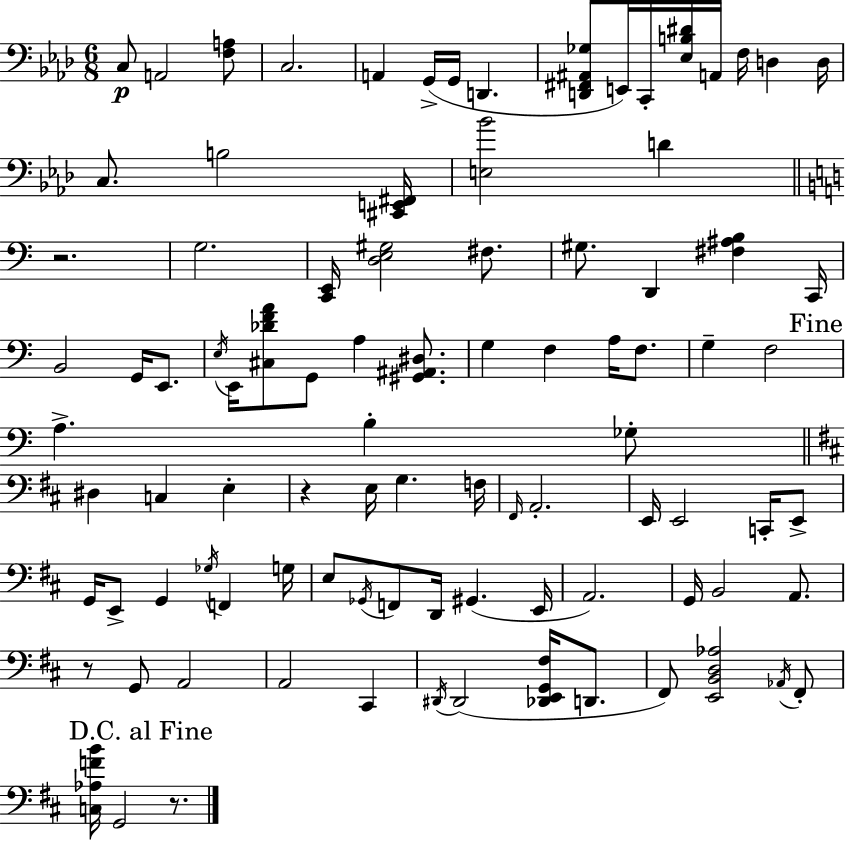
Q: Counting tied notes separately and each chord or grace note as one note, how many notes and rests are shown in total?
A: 93